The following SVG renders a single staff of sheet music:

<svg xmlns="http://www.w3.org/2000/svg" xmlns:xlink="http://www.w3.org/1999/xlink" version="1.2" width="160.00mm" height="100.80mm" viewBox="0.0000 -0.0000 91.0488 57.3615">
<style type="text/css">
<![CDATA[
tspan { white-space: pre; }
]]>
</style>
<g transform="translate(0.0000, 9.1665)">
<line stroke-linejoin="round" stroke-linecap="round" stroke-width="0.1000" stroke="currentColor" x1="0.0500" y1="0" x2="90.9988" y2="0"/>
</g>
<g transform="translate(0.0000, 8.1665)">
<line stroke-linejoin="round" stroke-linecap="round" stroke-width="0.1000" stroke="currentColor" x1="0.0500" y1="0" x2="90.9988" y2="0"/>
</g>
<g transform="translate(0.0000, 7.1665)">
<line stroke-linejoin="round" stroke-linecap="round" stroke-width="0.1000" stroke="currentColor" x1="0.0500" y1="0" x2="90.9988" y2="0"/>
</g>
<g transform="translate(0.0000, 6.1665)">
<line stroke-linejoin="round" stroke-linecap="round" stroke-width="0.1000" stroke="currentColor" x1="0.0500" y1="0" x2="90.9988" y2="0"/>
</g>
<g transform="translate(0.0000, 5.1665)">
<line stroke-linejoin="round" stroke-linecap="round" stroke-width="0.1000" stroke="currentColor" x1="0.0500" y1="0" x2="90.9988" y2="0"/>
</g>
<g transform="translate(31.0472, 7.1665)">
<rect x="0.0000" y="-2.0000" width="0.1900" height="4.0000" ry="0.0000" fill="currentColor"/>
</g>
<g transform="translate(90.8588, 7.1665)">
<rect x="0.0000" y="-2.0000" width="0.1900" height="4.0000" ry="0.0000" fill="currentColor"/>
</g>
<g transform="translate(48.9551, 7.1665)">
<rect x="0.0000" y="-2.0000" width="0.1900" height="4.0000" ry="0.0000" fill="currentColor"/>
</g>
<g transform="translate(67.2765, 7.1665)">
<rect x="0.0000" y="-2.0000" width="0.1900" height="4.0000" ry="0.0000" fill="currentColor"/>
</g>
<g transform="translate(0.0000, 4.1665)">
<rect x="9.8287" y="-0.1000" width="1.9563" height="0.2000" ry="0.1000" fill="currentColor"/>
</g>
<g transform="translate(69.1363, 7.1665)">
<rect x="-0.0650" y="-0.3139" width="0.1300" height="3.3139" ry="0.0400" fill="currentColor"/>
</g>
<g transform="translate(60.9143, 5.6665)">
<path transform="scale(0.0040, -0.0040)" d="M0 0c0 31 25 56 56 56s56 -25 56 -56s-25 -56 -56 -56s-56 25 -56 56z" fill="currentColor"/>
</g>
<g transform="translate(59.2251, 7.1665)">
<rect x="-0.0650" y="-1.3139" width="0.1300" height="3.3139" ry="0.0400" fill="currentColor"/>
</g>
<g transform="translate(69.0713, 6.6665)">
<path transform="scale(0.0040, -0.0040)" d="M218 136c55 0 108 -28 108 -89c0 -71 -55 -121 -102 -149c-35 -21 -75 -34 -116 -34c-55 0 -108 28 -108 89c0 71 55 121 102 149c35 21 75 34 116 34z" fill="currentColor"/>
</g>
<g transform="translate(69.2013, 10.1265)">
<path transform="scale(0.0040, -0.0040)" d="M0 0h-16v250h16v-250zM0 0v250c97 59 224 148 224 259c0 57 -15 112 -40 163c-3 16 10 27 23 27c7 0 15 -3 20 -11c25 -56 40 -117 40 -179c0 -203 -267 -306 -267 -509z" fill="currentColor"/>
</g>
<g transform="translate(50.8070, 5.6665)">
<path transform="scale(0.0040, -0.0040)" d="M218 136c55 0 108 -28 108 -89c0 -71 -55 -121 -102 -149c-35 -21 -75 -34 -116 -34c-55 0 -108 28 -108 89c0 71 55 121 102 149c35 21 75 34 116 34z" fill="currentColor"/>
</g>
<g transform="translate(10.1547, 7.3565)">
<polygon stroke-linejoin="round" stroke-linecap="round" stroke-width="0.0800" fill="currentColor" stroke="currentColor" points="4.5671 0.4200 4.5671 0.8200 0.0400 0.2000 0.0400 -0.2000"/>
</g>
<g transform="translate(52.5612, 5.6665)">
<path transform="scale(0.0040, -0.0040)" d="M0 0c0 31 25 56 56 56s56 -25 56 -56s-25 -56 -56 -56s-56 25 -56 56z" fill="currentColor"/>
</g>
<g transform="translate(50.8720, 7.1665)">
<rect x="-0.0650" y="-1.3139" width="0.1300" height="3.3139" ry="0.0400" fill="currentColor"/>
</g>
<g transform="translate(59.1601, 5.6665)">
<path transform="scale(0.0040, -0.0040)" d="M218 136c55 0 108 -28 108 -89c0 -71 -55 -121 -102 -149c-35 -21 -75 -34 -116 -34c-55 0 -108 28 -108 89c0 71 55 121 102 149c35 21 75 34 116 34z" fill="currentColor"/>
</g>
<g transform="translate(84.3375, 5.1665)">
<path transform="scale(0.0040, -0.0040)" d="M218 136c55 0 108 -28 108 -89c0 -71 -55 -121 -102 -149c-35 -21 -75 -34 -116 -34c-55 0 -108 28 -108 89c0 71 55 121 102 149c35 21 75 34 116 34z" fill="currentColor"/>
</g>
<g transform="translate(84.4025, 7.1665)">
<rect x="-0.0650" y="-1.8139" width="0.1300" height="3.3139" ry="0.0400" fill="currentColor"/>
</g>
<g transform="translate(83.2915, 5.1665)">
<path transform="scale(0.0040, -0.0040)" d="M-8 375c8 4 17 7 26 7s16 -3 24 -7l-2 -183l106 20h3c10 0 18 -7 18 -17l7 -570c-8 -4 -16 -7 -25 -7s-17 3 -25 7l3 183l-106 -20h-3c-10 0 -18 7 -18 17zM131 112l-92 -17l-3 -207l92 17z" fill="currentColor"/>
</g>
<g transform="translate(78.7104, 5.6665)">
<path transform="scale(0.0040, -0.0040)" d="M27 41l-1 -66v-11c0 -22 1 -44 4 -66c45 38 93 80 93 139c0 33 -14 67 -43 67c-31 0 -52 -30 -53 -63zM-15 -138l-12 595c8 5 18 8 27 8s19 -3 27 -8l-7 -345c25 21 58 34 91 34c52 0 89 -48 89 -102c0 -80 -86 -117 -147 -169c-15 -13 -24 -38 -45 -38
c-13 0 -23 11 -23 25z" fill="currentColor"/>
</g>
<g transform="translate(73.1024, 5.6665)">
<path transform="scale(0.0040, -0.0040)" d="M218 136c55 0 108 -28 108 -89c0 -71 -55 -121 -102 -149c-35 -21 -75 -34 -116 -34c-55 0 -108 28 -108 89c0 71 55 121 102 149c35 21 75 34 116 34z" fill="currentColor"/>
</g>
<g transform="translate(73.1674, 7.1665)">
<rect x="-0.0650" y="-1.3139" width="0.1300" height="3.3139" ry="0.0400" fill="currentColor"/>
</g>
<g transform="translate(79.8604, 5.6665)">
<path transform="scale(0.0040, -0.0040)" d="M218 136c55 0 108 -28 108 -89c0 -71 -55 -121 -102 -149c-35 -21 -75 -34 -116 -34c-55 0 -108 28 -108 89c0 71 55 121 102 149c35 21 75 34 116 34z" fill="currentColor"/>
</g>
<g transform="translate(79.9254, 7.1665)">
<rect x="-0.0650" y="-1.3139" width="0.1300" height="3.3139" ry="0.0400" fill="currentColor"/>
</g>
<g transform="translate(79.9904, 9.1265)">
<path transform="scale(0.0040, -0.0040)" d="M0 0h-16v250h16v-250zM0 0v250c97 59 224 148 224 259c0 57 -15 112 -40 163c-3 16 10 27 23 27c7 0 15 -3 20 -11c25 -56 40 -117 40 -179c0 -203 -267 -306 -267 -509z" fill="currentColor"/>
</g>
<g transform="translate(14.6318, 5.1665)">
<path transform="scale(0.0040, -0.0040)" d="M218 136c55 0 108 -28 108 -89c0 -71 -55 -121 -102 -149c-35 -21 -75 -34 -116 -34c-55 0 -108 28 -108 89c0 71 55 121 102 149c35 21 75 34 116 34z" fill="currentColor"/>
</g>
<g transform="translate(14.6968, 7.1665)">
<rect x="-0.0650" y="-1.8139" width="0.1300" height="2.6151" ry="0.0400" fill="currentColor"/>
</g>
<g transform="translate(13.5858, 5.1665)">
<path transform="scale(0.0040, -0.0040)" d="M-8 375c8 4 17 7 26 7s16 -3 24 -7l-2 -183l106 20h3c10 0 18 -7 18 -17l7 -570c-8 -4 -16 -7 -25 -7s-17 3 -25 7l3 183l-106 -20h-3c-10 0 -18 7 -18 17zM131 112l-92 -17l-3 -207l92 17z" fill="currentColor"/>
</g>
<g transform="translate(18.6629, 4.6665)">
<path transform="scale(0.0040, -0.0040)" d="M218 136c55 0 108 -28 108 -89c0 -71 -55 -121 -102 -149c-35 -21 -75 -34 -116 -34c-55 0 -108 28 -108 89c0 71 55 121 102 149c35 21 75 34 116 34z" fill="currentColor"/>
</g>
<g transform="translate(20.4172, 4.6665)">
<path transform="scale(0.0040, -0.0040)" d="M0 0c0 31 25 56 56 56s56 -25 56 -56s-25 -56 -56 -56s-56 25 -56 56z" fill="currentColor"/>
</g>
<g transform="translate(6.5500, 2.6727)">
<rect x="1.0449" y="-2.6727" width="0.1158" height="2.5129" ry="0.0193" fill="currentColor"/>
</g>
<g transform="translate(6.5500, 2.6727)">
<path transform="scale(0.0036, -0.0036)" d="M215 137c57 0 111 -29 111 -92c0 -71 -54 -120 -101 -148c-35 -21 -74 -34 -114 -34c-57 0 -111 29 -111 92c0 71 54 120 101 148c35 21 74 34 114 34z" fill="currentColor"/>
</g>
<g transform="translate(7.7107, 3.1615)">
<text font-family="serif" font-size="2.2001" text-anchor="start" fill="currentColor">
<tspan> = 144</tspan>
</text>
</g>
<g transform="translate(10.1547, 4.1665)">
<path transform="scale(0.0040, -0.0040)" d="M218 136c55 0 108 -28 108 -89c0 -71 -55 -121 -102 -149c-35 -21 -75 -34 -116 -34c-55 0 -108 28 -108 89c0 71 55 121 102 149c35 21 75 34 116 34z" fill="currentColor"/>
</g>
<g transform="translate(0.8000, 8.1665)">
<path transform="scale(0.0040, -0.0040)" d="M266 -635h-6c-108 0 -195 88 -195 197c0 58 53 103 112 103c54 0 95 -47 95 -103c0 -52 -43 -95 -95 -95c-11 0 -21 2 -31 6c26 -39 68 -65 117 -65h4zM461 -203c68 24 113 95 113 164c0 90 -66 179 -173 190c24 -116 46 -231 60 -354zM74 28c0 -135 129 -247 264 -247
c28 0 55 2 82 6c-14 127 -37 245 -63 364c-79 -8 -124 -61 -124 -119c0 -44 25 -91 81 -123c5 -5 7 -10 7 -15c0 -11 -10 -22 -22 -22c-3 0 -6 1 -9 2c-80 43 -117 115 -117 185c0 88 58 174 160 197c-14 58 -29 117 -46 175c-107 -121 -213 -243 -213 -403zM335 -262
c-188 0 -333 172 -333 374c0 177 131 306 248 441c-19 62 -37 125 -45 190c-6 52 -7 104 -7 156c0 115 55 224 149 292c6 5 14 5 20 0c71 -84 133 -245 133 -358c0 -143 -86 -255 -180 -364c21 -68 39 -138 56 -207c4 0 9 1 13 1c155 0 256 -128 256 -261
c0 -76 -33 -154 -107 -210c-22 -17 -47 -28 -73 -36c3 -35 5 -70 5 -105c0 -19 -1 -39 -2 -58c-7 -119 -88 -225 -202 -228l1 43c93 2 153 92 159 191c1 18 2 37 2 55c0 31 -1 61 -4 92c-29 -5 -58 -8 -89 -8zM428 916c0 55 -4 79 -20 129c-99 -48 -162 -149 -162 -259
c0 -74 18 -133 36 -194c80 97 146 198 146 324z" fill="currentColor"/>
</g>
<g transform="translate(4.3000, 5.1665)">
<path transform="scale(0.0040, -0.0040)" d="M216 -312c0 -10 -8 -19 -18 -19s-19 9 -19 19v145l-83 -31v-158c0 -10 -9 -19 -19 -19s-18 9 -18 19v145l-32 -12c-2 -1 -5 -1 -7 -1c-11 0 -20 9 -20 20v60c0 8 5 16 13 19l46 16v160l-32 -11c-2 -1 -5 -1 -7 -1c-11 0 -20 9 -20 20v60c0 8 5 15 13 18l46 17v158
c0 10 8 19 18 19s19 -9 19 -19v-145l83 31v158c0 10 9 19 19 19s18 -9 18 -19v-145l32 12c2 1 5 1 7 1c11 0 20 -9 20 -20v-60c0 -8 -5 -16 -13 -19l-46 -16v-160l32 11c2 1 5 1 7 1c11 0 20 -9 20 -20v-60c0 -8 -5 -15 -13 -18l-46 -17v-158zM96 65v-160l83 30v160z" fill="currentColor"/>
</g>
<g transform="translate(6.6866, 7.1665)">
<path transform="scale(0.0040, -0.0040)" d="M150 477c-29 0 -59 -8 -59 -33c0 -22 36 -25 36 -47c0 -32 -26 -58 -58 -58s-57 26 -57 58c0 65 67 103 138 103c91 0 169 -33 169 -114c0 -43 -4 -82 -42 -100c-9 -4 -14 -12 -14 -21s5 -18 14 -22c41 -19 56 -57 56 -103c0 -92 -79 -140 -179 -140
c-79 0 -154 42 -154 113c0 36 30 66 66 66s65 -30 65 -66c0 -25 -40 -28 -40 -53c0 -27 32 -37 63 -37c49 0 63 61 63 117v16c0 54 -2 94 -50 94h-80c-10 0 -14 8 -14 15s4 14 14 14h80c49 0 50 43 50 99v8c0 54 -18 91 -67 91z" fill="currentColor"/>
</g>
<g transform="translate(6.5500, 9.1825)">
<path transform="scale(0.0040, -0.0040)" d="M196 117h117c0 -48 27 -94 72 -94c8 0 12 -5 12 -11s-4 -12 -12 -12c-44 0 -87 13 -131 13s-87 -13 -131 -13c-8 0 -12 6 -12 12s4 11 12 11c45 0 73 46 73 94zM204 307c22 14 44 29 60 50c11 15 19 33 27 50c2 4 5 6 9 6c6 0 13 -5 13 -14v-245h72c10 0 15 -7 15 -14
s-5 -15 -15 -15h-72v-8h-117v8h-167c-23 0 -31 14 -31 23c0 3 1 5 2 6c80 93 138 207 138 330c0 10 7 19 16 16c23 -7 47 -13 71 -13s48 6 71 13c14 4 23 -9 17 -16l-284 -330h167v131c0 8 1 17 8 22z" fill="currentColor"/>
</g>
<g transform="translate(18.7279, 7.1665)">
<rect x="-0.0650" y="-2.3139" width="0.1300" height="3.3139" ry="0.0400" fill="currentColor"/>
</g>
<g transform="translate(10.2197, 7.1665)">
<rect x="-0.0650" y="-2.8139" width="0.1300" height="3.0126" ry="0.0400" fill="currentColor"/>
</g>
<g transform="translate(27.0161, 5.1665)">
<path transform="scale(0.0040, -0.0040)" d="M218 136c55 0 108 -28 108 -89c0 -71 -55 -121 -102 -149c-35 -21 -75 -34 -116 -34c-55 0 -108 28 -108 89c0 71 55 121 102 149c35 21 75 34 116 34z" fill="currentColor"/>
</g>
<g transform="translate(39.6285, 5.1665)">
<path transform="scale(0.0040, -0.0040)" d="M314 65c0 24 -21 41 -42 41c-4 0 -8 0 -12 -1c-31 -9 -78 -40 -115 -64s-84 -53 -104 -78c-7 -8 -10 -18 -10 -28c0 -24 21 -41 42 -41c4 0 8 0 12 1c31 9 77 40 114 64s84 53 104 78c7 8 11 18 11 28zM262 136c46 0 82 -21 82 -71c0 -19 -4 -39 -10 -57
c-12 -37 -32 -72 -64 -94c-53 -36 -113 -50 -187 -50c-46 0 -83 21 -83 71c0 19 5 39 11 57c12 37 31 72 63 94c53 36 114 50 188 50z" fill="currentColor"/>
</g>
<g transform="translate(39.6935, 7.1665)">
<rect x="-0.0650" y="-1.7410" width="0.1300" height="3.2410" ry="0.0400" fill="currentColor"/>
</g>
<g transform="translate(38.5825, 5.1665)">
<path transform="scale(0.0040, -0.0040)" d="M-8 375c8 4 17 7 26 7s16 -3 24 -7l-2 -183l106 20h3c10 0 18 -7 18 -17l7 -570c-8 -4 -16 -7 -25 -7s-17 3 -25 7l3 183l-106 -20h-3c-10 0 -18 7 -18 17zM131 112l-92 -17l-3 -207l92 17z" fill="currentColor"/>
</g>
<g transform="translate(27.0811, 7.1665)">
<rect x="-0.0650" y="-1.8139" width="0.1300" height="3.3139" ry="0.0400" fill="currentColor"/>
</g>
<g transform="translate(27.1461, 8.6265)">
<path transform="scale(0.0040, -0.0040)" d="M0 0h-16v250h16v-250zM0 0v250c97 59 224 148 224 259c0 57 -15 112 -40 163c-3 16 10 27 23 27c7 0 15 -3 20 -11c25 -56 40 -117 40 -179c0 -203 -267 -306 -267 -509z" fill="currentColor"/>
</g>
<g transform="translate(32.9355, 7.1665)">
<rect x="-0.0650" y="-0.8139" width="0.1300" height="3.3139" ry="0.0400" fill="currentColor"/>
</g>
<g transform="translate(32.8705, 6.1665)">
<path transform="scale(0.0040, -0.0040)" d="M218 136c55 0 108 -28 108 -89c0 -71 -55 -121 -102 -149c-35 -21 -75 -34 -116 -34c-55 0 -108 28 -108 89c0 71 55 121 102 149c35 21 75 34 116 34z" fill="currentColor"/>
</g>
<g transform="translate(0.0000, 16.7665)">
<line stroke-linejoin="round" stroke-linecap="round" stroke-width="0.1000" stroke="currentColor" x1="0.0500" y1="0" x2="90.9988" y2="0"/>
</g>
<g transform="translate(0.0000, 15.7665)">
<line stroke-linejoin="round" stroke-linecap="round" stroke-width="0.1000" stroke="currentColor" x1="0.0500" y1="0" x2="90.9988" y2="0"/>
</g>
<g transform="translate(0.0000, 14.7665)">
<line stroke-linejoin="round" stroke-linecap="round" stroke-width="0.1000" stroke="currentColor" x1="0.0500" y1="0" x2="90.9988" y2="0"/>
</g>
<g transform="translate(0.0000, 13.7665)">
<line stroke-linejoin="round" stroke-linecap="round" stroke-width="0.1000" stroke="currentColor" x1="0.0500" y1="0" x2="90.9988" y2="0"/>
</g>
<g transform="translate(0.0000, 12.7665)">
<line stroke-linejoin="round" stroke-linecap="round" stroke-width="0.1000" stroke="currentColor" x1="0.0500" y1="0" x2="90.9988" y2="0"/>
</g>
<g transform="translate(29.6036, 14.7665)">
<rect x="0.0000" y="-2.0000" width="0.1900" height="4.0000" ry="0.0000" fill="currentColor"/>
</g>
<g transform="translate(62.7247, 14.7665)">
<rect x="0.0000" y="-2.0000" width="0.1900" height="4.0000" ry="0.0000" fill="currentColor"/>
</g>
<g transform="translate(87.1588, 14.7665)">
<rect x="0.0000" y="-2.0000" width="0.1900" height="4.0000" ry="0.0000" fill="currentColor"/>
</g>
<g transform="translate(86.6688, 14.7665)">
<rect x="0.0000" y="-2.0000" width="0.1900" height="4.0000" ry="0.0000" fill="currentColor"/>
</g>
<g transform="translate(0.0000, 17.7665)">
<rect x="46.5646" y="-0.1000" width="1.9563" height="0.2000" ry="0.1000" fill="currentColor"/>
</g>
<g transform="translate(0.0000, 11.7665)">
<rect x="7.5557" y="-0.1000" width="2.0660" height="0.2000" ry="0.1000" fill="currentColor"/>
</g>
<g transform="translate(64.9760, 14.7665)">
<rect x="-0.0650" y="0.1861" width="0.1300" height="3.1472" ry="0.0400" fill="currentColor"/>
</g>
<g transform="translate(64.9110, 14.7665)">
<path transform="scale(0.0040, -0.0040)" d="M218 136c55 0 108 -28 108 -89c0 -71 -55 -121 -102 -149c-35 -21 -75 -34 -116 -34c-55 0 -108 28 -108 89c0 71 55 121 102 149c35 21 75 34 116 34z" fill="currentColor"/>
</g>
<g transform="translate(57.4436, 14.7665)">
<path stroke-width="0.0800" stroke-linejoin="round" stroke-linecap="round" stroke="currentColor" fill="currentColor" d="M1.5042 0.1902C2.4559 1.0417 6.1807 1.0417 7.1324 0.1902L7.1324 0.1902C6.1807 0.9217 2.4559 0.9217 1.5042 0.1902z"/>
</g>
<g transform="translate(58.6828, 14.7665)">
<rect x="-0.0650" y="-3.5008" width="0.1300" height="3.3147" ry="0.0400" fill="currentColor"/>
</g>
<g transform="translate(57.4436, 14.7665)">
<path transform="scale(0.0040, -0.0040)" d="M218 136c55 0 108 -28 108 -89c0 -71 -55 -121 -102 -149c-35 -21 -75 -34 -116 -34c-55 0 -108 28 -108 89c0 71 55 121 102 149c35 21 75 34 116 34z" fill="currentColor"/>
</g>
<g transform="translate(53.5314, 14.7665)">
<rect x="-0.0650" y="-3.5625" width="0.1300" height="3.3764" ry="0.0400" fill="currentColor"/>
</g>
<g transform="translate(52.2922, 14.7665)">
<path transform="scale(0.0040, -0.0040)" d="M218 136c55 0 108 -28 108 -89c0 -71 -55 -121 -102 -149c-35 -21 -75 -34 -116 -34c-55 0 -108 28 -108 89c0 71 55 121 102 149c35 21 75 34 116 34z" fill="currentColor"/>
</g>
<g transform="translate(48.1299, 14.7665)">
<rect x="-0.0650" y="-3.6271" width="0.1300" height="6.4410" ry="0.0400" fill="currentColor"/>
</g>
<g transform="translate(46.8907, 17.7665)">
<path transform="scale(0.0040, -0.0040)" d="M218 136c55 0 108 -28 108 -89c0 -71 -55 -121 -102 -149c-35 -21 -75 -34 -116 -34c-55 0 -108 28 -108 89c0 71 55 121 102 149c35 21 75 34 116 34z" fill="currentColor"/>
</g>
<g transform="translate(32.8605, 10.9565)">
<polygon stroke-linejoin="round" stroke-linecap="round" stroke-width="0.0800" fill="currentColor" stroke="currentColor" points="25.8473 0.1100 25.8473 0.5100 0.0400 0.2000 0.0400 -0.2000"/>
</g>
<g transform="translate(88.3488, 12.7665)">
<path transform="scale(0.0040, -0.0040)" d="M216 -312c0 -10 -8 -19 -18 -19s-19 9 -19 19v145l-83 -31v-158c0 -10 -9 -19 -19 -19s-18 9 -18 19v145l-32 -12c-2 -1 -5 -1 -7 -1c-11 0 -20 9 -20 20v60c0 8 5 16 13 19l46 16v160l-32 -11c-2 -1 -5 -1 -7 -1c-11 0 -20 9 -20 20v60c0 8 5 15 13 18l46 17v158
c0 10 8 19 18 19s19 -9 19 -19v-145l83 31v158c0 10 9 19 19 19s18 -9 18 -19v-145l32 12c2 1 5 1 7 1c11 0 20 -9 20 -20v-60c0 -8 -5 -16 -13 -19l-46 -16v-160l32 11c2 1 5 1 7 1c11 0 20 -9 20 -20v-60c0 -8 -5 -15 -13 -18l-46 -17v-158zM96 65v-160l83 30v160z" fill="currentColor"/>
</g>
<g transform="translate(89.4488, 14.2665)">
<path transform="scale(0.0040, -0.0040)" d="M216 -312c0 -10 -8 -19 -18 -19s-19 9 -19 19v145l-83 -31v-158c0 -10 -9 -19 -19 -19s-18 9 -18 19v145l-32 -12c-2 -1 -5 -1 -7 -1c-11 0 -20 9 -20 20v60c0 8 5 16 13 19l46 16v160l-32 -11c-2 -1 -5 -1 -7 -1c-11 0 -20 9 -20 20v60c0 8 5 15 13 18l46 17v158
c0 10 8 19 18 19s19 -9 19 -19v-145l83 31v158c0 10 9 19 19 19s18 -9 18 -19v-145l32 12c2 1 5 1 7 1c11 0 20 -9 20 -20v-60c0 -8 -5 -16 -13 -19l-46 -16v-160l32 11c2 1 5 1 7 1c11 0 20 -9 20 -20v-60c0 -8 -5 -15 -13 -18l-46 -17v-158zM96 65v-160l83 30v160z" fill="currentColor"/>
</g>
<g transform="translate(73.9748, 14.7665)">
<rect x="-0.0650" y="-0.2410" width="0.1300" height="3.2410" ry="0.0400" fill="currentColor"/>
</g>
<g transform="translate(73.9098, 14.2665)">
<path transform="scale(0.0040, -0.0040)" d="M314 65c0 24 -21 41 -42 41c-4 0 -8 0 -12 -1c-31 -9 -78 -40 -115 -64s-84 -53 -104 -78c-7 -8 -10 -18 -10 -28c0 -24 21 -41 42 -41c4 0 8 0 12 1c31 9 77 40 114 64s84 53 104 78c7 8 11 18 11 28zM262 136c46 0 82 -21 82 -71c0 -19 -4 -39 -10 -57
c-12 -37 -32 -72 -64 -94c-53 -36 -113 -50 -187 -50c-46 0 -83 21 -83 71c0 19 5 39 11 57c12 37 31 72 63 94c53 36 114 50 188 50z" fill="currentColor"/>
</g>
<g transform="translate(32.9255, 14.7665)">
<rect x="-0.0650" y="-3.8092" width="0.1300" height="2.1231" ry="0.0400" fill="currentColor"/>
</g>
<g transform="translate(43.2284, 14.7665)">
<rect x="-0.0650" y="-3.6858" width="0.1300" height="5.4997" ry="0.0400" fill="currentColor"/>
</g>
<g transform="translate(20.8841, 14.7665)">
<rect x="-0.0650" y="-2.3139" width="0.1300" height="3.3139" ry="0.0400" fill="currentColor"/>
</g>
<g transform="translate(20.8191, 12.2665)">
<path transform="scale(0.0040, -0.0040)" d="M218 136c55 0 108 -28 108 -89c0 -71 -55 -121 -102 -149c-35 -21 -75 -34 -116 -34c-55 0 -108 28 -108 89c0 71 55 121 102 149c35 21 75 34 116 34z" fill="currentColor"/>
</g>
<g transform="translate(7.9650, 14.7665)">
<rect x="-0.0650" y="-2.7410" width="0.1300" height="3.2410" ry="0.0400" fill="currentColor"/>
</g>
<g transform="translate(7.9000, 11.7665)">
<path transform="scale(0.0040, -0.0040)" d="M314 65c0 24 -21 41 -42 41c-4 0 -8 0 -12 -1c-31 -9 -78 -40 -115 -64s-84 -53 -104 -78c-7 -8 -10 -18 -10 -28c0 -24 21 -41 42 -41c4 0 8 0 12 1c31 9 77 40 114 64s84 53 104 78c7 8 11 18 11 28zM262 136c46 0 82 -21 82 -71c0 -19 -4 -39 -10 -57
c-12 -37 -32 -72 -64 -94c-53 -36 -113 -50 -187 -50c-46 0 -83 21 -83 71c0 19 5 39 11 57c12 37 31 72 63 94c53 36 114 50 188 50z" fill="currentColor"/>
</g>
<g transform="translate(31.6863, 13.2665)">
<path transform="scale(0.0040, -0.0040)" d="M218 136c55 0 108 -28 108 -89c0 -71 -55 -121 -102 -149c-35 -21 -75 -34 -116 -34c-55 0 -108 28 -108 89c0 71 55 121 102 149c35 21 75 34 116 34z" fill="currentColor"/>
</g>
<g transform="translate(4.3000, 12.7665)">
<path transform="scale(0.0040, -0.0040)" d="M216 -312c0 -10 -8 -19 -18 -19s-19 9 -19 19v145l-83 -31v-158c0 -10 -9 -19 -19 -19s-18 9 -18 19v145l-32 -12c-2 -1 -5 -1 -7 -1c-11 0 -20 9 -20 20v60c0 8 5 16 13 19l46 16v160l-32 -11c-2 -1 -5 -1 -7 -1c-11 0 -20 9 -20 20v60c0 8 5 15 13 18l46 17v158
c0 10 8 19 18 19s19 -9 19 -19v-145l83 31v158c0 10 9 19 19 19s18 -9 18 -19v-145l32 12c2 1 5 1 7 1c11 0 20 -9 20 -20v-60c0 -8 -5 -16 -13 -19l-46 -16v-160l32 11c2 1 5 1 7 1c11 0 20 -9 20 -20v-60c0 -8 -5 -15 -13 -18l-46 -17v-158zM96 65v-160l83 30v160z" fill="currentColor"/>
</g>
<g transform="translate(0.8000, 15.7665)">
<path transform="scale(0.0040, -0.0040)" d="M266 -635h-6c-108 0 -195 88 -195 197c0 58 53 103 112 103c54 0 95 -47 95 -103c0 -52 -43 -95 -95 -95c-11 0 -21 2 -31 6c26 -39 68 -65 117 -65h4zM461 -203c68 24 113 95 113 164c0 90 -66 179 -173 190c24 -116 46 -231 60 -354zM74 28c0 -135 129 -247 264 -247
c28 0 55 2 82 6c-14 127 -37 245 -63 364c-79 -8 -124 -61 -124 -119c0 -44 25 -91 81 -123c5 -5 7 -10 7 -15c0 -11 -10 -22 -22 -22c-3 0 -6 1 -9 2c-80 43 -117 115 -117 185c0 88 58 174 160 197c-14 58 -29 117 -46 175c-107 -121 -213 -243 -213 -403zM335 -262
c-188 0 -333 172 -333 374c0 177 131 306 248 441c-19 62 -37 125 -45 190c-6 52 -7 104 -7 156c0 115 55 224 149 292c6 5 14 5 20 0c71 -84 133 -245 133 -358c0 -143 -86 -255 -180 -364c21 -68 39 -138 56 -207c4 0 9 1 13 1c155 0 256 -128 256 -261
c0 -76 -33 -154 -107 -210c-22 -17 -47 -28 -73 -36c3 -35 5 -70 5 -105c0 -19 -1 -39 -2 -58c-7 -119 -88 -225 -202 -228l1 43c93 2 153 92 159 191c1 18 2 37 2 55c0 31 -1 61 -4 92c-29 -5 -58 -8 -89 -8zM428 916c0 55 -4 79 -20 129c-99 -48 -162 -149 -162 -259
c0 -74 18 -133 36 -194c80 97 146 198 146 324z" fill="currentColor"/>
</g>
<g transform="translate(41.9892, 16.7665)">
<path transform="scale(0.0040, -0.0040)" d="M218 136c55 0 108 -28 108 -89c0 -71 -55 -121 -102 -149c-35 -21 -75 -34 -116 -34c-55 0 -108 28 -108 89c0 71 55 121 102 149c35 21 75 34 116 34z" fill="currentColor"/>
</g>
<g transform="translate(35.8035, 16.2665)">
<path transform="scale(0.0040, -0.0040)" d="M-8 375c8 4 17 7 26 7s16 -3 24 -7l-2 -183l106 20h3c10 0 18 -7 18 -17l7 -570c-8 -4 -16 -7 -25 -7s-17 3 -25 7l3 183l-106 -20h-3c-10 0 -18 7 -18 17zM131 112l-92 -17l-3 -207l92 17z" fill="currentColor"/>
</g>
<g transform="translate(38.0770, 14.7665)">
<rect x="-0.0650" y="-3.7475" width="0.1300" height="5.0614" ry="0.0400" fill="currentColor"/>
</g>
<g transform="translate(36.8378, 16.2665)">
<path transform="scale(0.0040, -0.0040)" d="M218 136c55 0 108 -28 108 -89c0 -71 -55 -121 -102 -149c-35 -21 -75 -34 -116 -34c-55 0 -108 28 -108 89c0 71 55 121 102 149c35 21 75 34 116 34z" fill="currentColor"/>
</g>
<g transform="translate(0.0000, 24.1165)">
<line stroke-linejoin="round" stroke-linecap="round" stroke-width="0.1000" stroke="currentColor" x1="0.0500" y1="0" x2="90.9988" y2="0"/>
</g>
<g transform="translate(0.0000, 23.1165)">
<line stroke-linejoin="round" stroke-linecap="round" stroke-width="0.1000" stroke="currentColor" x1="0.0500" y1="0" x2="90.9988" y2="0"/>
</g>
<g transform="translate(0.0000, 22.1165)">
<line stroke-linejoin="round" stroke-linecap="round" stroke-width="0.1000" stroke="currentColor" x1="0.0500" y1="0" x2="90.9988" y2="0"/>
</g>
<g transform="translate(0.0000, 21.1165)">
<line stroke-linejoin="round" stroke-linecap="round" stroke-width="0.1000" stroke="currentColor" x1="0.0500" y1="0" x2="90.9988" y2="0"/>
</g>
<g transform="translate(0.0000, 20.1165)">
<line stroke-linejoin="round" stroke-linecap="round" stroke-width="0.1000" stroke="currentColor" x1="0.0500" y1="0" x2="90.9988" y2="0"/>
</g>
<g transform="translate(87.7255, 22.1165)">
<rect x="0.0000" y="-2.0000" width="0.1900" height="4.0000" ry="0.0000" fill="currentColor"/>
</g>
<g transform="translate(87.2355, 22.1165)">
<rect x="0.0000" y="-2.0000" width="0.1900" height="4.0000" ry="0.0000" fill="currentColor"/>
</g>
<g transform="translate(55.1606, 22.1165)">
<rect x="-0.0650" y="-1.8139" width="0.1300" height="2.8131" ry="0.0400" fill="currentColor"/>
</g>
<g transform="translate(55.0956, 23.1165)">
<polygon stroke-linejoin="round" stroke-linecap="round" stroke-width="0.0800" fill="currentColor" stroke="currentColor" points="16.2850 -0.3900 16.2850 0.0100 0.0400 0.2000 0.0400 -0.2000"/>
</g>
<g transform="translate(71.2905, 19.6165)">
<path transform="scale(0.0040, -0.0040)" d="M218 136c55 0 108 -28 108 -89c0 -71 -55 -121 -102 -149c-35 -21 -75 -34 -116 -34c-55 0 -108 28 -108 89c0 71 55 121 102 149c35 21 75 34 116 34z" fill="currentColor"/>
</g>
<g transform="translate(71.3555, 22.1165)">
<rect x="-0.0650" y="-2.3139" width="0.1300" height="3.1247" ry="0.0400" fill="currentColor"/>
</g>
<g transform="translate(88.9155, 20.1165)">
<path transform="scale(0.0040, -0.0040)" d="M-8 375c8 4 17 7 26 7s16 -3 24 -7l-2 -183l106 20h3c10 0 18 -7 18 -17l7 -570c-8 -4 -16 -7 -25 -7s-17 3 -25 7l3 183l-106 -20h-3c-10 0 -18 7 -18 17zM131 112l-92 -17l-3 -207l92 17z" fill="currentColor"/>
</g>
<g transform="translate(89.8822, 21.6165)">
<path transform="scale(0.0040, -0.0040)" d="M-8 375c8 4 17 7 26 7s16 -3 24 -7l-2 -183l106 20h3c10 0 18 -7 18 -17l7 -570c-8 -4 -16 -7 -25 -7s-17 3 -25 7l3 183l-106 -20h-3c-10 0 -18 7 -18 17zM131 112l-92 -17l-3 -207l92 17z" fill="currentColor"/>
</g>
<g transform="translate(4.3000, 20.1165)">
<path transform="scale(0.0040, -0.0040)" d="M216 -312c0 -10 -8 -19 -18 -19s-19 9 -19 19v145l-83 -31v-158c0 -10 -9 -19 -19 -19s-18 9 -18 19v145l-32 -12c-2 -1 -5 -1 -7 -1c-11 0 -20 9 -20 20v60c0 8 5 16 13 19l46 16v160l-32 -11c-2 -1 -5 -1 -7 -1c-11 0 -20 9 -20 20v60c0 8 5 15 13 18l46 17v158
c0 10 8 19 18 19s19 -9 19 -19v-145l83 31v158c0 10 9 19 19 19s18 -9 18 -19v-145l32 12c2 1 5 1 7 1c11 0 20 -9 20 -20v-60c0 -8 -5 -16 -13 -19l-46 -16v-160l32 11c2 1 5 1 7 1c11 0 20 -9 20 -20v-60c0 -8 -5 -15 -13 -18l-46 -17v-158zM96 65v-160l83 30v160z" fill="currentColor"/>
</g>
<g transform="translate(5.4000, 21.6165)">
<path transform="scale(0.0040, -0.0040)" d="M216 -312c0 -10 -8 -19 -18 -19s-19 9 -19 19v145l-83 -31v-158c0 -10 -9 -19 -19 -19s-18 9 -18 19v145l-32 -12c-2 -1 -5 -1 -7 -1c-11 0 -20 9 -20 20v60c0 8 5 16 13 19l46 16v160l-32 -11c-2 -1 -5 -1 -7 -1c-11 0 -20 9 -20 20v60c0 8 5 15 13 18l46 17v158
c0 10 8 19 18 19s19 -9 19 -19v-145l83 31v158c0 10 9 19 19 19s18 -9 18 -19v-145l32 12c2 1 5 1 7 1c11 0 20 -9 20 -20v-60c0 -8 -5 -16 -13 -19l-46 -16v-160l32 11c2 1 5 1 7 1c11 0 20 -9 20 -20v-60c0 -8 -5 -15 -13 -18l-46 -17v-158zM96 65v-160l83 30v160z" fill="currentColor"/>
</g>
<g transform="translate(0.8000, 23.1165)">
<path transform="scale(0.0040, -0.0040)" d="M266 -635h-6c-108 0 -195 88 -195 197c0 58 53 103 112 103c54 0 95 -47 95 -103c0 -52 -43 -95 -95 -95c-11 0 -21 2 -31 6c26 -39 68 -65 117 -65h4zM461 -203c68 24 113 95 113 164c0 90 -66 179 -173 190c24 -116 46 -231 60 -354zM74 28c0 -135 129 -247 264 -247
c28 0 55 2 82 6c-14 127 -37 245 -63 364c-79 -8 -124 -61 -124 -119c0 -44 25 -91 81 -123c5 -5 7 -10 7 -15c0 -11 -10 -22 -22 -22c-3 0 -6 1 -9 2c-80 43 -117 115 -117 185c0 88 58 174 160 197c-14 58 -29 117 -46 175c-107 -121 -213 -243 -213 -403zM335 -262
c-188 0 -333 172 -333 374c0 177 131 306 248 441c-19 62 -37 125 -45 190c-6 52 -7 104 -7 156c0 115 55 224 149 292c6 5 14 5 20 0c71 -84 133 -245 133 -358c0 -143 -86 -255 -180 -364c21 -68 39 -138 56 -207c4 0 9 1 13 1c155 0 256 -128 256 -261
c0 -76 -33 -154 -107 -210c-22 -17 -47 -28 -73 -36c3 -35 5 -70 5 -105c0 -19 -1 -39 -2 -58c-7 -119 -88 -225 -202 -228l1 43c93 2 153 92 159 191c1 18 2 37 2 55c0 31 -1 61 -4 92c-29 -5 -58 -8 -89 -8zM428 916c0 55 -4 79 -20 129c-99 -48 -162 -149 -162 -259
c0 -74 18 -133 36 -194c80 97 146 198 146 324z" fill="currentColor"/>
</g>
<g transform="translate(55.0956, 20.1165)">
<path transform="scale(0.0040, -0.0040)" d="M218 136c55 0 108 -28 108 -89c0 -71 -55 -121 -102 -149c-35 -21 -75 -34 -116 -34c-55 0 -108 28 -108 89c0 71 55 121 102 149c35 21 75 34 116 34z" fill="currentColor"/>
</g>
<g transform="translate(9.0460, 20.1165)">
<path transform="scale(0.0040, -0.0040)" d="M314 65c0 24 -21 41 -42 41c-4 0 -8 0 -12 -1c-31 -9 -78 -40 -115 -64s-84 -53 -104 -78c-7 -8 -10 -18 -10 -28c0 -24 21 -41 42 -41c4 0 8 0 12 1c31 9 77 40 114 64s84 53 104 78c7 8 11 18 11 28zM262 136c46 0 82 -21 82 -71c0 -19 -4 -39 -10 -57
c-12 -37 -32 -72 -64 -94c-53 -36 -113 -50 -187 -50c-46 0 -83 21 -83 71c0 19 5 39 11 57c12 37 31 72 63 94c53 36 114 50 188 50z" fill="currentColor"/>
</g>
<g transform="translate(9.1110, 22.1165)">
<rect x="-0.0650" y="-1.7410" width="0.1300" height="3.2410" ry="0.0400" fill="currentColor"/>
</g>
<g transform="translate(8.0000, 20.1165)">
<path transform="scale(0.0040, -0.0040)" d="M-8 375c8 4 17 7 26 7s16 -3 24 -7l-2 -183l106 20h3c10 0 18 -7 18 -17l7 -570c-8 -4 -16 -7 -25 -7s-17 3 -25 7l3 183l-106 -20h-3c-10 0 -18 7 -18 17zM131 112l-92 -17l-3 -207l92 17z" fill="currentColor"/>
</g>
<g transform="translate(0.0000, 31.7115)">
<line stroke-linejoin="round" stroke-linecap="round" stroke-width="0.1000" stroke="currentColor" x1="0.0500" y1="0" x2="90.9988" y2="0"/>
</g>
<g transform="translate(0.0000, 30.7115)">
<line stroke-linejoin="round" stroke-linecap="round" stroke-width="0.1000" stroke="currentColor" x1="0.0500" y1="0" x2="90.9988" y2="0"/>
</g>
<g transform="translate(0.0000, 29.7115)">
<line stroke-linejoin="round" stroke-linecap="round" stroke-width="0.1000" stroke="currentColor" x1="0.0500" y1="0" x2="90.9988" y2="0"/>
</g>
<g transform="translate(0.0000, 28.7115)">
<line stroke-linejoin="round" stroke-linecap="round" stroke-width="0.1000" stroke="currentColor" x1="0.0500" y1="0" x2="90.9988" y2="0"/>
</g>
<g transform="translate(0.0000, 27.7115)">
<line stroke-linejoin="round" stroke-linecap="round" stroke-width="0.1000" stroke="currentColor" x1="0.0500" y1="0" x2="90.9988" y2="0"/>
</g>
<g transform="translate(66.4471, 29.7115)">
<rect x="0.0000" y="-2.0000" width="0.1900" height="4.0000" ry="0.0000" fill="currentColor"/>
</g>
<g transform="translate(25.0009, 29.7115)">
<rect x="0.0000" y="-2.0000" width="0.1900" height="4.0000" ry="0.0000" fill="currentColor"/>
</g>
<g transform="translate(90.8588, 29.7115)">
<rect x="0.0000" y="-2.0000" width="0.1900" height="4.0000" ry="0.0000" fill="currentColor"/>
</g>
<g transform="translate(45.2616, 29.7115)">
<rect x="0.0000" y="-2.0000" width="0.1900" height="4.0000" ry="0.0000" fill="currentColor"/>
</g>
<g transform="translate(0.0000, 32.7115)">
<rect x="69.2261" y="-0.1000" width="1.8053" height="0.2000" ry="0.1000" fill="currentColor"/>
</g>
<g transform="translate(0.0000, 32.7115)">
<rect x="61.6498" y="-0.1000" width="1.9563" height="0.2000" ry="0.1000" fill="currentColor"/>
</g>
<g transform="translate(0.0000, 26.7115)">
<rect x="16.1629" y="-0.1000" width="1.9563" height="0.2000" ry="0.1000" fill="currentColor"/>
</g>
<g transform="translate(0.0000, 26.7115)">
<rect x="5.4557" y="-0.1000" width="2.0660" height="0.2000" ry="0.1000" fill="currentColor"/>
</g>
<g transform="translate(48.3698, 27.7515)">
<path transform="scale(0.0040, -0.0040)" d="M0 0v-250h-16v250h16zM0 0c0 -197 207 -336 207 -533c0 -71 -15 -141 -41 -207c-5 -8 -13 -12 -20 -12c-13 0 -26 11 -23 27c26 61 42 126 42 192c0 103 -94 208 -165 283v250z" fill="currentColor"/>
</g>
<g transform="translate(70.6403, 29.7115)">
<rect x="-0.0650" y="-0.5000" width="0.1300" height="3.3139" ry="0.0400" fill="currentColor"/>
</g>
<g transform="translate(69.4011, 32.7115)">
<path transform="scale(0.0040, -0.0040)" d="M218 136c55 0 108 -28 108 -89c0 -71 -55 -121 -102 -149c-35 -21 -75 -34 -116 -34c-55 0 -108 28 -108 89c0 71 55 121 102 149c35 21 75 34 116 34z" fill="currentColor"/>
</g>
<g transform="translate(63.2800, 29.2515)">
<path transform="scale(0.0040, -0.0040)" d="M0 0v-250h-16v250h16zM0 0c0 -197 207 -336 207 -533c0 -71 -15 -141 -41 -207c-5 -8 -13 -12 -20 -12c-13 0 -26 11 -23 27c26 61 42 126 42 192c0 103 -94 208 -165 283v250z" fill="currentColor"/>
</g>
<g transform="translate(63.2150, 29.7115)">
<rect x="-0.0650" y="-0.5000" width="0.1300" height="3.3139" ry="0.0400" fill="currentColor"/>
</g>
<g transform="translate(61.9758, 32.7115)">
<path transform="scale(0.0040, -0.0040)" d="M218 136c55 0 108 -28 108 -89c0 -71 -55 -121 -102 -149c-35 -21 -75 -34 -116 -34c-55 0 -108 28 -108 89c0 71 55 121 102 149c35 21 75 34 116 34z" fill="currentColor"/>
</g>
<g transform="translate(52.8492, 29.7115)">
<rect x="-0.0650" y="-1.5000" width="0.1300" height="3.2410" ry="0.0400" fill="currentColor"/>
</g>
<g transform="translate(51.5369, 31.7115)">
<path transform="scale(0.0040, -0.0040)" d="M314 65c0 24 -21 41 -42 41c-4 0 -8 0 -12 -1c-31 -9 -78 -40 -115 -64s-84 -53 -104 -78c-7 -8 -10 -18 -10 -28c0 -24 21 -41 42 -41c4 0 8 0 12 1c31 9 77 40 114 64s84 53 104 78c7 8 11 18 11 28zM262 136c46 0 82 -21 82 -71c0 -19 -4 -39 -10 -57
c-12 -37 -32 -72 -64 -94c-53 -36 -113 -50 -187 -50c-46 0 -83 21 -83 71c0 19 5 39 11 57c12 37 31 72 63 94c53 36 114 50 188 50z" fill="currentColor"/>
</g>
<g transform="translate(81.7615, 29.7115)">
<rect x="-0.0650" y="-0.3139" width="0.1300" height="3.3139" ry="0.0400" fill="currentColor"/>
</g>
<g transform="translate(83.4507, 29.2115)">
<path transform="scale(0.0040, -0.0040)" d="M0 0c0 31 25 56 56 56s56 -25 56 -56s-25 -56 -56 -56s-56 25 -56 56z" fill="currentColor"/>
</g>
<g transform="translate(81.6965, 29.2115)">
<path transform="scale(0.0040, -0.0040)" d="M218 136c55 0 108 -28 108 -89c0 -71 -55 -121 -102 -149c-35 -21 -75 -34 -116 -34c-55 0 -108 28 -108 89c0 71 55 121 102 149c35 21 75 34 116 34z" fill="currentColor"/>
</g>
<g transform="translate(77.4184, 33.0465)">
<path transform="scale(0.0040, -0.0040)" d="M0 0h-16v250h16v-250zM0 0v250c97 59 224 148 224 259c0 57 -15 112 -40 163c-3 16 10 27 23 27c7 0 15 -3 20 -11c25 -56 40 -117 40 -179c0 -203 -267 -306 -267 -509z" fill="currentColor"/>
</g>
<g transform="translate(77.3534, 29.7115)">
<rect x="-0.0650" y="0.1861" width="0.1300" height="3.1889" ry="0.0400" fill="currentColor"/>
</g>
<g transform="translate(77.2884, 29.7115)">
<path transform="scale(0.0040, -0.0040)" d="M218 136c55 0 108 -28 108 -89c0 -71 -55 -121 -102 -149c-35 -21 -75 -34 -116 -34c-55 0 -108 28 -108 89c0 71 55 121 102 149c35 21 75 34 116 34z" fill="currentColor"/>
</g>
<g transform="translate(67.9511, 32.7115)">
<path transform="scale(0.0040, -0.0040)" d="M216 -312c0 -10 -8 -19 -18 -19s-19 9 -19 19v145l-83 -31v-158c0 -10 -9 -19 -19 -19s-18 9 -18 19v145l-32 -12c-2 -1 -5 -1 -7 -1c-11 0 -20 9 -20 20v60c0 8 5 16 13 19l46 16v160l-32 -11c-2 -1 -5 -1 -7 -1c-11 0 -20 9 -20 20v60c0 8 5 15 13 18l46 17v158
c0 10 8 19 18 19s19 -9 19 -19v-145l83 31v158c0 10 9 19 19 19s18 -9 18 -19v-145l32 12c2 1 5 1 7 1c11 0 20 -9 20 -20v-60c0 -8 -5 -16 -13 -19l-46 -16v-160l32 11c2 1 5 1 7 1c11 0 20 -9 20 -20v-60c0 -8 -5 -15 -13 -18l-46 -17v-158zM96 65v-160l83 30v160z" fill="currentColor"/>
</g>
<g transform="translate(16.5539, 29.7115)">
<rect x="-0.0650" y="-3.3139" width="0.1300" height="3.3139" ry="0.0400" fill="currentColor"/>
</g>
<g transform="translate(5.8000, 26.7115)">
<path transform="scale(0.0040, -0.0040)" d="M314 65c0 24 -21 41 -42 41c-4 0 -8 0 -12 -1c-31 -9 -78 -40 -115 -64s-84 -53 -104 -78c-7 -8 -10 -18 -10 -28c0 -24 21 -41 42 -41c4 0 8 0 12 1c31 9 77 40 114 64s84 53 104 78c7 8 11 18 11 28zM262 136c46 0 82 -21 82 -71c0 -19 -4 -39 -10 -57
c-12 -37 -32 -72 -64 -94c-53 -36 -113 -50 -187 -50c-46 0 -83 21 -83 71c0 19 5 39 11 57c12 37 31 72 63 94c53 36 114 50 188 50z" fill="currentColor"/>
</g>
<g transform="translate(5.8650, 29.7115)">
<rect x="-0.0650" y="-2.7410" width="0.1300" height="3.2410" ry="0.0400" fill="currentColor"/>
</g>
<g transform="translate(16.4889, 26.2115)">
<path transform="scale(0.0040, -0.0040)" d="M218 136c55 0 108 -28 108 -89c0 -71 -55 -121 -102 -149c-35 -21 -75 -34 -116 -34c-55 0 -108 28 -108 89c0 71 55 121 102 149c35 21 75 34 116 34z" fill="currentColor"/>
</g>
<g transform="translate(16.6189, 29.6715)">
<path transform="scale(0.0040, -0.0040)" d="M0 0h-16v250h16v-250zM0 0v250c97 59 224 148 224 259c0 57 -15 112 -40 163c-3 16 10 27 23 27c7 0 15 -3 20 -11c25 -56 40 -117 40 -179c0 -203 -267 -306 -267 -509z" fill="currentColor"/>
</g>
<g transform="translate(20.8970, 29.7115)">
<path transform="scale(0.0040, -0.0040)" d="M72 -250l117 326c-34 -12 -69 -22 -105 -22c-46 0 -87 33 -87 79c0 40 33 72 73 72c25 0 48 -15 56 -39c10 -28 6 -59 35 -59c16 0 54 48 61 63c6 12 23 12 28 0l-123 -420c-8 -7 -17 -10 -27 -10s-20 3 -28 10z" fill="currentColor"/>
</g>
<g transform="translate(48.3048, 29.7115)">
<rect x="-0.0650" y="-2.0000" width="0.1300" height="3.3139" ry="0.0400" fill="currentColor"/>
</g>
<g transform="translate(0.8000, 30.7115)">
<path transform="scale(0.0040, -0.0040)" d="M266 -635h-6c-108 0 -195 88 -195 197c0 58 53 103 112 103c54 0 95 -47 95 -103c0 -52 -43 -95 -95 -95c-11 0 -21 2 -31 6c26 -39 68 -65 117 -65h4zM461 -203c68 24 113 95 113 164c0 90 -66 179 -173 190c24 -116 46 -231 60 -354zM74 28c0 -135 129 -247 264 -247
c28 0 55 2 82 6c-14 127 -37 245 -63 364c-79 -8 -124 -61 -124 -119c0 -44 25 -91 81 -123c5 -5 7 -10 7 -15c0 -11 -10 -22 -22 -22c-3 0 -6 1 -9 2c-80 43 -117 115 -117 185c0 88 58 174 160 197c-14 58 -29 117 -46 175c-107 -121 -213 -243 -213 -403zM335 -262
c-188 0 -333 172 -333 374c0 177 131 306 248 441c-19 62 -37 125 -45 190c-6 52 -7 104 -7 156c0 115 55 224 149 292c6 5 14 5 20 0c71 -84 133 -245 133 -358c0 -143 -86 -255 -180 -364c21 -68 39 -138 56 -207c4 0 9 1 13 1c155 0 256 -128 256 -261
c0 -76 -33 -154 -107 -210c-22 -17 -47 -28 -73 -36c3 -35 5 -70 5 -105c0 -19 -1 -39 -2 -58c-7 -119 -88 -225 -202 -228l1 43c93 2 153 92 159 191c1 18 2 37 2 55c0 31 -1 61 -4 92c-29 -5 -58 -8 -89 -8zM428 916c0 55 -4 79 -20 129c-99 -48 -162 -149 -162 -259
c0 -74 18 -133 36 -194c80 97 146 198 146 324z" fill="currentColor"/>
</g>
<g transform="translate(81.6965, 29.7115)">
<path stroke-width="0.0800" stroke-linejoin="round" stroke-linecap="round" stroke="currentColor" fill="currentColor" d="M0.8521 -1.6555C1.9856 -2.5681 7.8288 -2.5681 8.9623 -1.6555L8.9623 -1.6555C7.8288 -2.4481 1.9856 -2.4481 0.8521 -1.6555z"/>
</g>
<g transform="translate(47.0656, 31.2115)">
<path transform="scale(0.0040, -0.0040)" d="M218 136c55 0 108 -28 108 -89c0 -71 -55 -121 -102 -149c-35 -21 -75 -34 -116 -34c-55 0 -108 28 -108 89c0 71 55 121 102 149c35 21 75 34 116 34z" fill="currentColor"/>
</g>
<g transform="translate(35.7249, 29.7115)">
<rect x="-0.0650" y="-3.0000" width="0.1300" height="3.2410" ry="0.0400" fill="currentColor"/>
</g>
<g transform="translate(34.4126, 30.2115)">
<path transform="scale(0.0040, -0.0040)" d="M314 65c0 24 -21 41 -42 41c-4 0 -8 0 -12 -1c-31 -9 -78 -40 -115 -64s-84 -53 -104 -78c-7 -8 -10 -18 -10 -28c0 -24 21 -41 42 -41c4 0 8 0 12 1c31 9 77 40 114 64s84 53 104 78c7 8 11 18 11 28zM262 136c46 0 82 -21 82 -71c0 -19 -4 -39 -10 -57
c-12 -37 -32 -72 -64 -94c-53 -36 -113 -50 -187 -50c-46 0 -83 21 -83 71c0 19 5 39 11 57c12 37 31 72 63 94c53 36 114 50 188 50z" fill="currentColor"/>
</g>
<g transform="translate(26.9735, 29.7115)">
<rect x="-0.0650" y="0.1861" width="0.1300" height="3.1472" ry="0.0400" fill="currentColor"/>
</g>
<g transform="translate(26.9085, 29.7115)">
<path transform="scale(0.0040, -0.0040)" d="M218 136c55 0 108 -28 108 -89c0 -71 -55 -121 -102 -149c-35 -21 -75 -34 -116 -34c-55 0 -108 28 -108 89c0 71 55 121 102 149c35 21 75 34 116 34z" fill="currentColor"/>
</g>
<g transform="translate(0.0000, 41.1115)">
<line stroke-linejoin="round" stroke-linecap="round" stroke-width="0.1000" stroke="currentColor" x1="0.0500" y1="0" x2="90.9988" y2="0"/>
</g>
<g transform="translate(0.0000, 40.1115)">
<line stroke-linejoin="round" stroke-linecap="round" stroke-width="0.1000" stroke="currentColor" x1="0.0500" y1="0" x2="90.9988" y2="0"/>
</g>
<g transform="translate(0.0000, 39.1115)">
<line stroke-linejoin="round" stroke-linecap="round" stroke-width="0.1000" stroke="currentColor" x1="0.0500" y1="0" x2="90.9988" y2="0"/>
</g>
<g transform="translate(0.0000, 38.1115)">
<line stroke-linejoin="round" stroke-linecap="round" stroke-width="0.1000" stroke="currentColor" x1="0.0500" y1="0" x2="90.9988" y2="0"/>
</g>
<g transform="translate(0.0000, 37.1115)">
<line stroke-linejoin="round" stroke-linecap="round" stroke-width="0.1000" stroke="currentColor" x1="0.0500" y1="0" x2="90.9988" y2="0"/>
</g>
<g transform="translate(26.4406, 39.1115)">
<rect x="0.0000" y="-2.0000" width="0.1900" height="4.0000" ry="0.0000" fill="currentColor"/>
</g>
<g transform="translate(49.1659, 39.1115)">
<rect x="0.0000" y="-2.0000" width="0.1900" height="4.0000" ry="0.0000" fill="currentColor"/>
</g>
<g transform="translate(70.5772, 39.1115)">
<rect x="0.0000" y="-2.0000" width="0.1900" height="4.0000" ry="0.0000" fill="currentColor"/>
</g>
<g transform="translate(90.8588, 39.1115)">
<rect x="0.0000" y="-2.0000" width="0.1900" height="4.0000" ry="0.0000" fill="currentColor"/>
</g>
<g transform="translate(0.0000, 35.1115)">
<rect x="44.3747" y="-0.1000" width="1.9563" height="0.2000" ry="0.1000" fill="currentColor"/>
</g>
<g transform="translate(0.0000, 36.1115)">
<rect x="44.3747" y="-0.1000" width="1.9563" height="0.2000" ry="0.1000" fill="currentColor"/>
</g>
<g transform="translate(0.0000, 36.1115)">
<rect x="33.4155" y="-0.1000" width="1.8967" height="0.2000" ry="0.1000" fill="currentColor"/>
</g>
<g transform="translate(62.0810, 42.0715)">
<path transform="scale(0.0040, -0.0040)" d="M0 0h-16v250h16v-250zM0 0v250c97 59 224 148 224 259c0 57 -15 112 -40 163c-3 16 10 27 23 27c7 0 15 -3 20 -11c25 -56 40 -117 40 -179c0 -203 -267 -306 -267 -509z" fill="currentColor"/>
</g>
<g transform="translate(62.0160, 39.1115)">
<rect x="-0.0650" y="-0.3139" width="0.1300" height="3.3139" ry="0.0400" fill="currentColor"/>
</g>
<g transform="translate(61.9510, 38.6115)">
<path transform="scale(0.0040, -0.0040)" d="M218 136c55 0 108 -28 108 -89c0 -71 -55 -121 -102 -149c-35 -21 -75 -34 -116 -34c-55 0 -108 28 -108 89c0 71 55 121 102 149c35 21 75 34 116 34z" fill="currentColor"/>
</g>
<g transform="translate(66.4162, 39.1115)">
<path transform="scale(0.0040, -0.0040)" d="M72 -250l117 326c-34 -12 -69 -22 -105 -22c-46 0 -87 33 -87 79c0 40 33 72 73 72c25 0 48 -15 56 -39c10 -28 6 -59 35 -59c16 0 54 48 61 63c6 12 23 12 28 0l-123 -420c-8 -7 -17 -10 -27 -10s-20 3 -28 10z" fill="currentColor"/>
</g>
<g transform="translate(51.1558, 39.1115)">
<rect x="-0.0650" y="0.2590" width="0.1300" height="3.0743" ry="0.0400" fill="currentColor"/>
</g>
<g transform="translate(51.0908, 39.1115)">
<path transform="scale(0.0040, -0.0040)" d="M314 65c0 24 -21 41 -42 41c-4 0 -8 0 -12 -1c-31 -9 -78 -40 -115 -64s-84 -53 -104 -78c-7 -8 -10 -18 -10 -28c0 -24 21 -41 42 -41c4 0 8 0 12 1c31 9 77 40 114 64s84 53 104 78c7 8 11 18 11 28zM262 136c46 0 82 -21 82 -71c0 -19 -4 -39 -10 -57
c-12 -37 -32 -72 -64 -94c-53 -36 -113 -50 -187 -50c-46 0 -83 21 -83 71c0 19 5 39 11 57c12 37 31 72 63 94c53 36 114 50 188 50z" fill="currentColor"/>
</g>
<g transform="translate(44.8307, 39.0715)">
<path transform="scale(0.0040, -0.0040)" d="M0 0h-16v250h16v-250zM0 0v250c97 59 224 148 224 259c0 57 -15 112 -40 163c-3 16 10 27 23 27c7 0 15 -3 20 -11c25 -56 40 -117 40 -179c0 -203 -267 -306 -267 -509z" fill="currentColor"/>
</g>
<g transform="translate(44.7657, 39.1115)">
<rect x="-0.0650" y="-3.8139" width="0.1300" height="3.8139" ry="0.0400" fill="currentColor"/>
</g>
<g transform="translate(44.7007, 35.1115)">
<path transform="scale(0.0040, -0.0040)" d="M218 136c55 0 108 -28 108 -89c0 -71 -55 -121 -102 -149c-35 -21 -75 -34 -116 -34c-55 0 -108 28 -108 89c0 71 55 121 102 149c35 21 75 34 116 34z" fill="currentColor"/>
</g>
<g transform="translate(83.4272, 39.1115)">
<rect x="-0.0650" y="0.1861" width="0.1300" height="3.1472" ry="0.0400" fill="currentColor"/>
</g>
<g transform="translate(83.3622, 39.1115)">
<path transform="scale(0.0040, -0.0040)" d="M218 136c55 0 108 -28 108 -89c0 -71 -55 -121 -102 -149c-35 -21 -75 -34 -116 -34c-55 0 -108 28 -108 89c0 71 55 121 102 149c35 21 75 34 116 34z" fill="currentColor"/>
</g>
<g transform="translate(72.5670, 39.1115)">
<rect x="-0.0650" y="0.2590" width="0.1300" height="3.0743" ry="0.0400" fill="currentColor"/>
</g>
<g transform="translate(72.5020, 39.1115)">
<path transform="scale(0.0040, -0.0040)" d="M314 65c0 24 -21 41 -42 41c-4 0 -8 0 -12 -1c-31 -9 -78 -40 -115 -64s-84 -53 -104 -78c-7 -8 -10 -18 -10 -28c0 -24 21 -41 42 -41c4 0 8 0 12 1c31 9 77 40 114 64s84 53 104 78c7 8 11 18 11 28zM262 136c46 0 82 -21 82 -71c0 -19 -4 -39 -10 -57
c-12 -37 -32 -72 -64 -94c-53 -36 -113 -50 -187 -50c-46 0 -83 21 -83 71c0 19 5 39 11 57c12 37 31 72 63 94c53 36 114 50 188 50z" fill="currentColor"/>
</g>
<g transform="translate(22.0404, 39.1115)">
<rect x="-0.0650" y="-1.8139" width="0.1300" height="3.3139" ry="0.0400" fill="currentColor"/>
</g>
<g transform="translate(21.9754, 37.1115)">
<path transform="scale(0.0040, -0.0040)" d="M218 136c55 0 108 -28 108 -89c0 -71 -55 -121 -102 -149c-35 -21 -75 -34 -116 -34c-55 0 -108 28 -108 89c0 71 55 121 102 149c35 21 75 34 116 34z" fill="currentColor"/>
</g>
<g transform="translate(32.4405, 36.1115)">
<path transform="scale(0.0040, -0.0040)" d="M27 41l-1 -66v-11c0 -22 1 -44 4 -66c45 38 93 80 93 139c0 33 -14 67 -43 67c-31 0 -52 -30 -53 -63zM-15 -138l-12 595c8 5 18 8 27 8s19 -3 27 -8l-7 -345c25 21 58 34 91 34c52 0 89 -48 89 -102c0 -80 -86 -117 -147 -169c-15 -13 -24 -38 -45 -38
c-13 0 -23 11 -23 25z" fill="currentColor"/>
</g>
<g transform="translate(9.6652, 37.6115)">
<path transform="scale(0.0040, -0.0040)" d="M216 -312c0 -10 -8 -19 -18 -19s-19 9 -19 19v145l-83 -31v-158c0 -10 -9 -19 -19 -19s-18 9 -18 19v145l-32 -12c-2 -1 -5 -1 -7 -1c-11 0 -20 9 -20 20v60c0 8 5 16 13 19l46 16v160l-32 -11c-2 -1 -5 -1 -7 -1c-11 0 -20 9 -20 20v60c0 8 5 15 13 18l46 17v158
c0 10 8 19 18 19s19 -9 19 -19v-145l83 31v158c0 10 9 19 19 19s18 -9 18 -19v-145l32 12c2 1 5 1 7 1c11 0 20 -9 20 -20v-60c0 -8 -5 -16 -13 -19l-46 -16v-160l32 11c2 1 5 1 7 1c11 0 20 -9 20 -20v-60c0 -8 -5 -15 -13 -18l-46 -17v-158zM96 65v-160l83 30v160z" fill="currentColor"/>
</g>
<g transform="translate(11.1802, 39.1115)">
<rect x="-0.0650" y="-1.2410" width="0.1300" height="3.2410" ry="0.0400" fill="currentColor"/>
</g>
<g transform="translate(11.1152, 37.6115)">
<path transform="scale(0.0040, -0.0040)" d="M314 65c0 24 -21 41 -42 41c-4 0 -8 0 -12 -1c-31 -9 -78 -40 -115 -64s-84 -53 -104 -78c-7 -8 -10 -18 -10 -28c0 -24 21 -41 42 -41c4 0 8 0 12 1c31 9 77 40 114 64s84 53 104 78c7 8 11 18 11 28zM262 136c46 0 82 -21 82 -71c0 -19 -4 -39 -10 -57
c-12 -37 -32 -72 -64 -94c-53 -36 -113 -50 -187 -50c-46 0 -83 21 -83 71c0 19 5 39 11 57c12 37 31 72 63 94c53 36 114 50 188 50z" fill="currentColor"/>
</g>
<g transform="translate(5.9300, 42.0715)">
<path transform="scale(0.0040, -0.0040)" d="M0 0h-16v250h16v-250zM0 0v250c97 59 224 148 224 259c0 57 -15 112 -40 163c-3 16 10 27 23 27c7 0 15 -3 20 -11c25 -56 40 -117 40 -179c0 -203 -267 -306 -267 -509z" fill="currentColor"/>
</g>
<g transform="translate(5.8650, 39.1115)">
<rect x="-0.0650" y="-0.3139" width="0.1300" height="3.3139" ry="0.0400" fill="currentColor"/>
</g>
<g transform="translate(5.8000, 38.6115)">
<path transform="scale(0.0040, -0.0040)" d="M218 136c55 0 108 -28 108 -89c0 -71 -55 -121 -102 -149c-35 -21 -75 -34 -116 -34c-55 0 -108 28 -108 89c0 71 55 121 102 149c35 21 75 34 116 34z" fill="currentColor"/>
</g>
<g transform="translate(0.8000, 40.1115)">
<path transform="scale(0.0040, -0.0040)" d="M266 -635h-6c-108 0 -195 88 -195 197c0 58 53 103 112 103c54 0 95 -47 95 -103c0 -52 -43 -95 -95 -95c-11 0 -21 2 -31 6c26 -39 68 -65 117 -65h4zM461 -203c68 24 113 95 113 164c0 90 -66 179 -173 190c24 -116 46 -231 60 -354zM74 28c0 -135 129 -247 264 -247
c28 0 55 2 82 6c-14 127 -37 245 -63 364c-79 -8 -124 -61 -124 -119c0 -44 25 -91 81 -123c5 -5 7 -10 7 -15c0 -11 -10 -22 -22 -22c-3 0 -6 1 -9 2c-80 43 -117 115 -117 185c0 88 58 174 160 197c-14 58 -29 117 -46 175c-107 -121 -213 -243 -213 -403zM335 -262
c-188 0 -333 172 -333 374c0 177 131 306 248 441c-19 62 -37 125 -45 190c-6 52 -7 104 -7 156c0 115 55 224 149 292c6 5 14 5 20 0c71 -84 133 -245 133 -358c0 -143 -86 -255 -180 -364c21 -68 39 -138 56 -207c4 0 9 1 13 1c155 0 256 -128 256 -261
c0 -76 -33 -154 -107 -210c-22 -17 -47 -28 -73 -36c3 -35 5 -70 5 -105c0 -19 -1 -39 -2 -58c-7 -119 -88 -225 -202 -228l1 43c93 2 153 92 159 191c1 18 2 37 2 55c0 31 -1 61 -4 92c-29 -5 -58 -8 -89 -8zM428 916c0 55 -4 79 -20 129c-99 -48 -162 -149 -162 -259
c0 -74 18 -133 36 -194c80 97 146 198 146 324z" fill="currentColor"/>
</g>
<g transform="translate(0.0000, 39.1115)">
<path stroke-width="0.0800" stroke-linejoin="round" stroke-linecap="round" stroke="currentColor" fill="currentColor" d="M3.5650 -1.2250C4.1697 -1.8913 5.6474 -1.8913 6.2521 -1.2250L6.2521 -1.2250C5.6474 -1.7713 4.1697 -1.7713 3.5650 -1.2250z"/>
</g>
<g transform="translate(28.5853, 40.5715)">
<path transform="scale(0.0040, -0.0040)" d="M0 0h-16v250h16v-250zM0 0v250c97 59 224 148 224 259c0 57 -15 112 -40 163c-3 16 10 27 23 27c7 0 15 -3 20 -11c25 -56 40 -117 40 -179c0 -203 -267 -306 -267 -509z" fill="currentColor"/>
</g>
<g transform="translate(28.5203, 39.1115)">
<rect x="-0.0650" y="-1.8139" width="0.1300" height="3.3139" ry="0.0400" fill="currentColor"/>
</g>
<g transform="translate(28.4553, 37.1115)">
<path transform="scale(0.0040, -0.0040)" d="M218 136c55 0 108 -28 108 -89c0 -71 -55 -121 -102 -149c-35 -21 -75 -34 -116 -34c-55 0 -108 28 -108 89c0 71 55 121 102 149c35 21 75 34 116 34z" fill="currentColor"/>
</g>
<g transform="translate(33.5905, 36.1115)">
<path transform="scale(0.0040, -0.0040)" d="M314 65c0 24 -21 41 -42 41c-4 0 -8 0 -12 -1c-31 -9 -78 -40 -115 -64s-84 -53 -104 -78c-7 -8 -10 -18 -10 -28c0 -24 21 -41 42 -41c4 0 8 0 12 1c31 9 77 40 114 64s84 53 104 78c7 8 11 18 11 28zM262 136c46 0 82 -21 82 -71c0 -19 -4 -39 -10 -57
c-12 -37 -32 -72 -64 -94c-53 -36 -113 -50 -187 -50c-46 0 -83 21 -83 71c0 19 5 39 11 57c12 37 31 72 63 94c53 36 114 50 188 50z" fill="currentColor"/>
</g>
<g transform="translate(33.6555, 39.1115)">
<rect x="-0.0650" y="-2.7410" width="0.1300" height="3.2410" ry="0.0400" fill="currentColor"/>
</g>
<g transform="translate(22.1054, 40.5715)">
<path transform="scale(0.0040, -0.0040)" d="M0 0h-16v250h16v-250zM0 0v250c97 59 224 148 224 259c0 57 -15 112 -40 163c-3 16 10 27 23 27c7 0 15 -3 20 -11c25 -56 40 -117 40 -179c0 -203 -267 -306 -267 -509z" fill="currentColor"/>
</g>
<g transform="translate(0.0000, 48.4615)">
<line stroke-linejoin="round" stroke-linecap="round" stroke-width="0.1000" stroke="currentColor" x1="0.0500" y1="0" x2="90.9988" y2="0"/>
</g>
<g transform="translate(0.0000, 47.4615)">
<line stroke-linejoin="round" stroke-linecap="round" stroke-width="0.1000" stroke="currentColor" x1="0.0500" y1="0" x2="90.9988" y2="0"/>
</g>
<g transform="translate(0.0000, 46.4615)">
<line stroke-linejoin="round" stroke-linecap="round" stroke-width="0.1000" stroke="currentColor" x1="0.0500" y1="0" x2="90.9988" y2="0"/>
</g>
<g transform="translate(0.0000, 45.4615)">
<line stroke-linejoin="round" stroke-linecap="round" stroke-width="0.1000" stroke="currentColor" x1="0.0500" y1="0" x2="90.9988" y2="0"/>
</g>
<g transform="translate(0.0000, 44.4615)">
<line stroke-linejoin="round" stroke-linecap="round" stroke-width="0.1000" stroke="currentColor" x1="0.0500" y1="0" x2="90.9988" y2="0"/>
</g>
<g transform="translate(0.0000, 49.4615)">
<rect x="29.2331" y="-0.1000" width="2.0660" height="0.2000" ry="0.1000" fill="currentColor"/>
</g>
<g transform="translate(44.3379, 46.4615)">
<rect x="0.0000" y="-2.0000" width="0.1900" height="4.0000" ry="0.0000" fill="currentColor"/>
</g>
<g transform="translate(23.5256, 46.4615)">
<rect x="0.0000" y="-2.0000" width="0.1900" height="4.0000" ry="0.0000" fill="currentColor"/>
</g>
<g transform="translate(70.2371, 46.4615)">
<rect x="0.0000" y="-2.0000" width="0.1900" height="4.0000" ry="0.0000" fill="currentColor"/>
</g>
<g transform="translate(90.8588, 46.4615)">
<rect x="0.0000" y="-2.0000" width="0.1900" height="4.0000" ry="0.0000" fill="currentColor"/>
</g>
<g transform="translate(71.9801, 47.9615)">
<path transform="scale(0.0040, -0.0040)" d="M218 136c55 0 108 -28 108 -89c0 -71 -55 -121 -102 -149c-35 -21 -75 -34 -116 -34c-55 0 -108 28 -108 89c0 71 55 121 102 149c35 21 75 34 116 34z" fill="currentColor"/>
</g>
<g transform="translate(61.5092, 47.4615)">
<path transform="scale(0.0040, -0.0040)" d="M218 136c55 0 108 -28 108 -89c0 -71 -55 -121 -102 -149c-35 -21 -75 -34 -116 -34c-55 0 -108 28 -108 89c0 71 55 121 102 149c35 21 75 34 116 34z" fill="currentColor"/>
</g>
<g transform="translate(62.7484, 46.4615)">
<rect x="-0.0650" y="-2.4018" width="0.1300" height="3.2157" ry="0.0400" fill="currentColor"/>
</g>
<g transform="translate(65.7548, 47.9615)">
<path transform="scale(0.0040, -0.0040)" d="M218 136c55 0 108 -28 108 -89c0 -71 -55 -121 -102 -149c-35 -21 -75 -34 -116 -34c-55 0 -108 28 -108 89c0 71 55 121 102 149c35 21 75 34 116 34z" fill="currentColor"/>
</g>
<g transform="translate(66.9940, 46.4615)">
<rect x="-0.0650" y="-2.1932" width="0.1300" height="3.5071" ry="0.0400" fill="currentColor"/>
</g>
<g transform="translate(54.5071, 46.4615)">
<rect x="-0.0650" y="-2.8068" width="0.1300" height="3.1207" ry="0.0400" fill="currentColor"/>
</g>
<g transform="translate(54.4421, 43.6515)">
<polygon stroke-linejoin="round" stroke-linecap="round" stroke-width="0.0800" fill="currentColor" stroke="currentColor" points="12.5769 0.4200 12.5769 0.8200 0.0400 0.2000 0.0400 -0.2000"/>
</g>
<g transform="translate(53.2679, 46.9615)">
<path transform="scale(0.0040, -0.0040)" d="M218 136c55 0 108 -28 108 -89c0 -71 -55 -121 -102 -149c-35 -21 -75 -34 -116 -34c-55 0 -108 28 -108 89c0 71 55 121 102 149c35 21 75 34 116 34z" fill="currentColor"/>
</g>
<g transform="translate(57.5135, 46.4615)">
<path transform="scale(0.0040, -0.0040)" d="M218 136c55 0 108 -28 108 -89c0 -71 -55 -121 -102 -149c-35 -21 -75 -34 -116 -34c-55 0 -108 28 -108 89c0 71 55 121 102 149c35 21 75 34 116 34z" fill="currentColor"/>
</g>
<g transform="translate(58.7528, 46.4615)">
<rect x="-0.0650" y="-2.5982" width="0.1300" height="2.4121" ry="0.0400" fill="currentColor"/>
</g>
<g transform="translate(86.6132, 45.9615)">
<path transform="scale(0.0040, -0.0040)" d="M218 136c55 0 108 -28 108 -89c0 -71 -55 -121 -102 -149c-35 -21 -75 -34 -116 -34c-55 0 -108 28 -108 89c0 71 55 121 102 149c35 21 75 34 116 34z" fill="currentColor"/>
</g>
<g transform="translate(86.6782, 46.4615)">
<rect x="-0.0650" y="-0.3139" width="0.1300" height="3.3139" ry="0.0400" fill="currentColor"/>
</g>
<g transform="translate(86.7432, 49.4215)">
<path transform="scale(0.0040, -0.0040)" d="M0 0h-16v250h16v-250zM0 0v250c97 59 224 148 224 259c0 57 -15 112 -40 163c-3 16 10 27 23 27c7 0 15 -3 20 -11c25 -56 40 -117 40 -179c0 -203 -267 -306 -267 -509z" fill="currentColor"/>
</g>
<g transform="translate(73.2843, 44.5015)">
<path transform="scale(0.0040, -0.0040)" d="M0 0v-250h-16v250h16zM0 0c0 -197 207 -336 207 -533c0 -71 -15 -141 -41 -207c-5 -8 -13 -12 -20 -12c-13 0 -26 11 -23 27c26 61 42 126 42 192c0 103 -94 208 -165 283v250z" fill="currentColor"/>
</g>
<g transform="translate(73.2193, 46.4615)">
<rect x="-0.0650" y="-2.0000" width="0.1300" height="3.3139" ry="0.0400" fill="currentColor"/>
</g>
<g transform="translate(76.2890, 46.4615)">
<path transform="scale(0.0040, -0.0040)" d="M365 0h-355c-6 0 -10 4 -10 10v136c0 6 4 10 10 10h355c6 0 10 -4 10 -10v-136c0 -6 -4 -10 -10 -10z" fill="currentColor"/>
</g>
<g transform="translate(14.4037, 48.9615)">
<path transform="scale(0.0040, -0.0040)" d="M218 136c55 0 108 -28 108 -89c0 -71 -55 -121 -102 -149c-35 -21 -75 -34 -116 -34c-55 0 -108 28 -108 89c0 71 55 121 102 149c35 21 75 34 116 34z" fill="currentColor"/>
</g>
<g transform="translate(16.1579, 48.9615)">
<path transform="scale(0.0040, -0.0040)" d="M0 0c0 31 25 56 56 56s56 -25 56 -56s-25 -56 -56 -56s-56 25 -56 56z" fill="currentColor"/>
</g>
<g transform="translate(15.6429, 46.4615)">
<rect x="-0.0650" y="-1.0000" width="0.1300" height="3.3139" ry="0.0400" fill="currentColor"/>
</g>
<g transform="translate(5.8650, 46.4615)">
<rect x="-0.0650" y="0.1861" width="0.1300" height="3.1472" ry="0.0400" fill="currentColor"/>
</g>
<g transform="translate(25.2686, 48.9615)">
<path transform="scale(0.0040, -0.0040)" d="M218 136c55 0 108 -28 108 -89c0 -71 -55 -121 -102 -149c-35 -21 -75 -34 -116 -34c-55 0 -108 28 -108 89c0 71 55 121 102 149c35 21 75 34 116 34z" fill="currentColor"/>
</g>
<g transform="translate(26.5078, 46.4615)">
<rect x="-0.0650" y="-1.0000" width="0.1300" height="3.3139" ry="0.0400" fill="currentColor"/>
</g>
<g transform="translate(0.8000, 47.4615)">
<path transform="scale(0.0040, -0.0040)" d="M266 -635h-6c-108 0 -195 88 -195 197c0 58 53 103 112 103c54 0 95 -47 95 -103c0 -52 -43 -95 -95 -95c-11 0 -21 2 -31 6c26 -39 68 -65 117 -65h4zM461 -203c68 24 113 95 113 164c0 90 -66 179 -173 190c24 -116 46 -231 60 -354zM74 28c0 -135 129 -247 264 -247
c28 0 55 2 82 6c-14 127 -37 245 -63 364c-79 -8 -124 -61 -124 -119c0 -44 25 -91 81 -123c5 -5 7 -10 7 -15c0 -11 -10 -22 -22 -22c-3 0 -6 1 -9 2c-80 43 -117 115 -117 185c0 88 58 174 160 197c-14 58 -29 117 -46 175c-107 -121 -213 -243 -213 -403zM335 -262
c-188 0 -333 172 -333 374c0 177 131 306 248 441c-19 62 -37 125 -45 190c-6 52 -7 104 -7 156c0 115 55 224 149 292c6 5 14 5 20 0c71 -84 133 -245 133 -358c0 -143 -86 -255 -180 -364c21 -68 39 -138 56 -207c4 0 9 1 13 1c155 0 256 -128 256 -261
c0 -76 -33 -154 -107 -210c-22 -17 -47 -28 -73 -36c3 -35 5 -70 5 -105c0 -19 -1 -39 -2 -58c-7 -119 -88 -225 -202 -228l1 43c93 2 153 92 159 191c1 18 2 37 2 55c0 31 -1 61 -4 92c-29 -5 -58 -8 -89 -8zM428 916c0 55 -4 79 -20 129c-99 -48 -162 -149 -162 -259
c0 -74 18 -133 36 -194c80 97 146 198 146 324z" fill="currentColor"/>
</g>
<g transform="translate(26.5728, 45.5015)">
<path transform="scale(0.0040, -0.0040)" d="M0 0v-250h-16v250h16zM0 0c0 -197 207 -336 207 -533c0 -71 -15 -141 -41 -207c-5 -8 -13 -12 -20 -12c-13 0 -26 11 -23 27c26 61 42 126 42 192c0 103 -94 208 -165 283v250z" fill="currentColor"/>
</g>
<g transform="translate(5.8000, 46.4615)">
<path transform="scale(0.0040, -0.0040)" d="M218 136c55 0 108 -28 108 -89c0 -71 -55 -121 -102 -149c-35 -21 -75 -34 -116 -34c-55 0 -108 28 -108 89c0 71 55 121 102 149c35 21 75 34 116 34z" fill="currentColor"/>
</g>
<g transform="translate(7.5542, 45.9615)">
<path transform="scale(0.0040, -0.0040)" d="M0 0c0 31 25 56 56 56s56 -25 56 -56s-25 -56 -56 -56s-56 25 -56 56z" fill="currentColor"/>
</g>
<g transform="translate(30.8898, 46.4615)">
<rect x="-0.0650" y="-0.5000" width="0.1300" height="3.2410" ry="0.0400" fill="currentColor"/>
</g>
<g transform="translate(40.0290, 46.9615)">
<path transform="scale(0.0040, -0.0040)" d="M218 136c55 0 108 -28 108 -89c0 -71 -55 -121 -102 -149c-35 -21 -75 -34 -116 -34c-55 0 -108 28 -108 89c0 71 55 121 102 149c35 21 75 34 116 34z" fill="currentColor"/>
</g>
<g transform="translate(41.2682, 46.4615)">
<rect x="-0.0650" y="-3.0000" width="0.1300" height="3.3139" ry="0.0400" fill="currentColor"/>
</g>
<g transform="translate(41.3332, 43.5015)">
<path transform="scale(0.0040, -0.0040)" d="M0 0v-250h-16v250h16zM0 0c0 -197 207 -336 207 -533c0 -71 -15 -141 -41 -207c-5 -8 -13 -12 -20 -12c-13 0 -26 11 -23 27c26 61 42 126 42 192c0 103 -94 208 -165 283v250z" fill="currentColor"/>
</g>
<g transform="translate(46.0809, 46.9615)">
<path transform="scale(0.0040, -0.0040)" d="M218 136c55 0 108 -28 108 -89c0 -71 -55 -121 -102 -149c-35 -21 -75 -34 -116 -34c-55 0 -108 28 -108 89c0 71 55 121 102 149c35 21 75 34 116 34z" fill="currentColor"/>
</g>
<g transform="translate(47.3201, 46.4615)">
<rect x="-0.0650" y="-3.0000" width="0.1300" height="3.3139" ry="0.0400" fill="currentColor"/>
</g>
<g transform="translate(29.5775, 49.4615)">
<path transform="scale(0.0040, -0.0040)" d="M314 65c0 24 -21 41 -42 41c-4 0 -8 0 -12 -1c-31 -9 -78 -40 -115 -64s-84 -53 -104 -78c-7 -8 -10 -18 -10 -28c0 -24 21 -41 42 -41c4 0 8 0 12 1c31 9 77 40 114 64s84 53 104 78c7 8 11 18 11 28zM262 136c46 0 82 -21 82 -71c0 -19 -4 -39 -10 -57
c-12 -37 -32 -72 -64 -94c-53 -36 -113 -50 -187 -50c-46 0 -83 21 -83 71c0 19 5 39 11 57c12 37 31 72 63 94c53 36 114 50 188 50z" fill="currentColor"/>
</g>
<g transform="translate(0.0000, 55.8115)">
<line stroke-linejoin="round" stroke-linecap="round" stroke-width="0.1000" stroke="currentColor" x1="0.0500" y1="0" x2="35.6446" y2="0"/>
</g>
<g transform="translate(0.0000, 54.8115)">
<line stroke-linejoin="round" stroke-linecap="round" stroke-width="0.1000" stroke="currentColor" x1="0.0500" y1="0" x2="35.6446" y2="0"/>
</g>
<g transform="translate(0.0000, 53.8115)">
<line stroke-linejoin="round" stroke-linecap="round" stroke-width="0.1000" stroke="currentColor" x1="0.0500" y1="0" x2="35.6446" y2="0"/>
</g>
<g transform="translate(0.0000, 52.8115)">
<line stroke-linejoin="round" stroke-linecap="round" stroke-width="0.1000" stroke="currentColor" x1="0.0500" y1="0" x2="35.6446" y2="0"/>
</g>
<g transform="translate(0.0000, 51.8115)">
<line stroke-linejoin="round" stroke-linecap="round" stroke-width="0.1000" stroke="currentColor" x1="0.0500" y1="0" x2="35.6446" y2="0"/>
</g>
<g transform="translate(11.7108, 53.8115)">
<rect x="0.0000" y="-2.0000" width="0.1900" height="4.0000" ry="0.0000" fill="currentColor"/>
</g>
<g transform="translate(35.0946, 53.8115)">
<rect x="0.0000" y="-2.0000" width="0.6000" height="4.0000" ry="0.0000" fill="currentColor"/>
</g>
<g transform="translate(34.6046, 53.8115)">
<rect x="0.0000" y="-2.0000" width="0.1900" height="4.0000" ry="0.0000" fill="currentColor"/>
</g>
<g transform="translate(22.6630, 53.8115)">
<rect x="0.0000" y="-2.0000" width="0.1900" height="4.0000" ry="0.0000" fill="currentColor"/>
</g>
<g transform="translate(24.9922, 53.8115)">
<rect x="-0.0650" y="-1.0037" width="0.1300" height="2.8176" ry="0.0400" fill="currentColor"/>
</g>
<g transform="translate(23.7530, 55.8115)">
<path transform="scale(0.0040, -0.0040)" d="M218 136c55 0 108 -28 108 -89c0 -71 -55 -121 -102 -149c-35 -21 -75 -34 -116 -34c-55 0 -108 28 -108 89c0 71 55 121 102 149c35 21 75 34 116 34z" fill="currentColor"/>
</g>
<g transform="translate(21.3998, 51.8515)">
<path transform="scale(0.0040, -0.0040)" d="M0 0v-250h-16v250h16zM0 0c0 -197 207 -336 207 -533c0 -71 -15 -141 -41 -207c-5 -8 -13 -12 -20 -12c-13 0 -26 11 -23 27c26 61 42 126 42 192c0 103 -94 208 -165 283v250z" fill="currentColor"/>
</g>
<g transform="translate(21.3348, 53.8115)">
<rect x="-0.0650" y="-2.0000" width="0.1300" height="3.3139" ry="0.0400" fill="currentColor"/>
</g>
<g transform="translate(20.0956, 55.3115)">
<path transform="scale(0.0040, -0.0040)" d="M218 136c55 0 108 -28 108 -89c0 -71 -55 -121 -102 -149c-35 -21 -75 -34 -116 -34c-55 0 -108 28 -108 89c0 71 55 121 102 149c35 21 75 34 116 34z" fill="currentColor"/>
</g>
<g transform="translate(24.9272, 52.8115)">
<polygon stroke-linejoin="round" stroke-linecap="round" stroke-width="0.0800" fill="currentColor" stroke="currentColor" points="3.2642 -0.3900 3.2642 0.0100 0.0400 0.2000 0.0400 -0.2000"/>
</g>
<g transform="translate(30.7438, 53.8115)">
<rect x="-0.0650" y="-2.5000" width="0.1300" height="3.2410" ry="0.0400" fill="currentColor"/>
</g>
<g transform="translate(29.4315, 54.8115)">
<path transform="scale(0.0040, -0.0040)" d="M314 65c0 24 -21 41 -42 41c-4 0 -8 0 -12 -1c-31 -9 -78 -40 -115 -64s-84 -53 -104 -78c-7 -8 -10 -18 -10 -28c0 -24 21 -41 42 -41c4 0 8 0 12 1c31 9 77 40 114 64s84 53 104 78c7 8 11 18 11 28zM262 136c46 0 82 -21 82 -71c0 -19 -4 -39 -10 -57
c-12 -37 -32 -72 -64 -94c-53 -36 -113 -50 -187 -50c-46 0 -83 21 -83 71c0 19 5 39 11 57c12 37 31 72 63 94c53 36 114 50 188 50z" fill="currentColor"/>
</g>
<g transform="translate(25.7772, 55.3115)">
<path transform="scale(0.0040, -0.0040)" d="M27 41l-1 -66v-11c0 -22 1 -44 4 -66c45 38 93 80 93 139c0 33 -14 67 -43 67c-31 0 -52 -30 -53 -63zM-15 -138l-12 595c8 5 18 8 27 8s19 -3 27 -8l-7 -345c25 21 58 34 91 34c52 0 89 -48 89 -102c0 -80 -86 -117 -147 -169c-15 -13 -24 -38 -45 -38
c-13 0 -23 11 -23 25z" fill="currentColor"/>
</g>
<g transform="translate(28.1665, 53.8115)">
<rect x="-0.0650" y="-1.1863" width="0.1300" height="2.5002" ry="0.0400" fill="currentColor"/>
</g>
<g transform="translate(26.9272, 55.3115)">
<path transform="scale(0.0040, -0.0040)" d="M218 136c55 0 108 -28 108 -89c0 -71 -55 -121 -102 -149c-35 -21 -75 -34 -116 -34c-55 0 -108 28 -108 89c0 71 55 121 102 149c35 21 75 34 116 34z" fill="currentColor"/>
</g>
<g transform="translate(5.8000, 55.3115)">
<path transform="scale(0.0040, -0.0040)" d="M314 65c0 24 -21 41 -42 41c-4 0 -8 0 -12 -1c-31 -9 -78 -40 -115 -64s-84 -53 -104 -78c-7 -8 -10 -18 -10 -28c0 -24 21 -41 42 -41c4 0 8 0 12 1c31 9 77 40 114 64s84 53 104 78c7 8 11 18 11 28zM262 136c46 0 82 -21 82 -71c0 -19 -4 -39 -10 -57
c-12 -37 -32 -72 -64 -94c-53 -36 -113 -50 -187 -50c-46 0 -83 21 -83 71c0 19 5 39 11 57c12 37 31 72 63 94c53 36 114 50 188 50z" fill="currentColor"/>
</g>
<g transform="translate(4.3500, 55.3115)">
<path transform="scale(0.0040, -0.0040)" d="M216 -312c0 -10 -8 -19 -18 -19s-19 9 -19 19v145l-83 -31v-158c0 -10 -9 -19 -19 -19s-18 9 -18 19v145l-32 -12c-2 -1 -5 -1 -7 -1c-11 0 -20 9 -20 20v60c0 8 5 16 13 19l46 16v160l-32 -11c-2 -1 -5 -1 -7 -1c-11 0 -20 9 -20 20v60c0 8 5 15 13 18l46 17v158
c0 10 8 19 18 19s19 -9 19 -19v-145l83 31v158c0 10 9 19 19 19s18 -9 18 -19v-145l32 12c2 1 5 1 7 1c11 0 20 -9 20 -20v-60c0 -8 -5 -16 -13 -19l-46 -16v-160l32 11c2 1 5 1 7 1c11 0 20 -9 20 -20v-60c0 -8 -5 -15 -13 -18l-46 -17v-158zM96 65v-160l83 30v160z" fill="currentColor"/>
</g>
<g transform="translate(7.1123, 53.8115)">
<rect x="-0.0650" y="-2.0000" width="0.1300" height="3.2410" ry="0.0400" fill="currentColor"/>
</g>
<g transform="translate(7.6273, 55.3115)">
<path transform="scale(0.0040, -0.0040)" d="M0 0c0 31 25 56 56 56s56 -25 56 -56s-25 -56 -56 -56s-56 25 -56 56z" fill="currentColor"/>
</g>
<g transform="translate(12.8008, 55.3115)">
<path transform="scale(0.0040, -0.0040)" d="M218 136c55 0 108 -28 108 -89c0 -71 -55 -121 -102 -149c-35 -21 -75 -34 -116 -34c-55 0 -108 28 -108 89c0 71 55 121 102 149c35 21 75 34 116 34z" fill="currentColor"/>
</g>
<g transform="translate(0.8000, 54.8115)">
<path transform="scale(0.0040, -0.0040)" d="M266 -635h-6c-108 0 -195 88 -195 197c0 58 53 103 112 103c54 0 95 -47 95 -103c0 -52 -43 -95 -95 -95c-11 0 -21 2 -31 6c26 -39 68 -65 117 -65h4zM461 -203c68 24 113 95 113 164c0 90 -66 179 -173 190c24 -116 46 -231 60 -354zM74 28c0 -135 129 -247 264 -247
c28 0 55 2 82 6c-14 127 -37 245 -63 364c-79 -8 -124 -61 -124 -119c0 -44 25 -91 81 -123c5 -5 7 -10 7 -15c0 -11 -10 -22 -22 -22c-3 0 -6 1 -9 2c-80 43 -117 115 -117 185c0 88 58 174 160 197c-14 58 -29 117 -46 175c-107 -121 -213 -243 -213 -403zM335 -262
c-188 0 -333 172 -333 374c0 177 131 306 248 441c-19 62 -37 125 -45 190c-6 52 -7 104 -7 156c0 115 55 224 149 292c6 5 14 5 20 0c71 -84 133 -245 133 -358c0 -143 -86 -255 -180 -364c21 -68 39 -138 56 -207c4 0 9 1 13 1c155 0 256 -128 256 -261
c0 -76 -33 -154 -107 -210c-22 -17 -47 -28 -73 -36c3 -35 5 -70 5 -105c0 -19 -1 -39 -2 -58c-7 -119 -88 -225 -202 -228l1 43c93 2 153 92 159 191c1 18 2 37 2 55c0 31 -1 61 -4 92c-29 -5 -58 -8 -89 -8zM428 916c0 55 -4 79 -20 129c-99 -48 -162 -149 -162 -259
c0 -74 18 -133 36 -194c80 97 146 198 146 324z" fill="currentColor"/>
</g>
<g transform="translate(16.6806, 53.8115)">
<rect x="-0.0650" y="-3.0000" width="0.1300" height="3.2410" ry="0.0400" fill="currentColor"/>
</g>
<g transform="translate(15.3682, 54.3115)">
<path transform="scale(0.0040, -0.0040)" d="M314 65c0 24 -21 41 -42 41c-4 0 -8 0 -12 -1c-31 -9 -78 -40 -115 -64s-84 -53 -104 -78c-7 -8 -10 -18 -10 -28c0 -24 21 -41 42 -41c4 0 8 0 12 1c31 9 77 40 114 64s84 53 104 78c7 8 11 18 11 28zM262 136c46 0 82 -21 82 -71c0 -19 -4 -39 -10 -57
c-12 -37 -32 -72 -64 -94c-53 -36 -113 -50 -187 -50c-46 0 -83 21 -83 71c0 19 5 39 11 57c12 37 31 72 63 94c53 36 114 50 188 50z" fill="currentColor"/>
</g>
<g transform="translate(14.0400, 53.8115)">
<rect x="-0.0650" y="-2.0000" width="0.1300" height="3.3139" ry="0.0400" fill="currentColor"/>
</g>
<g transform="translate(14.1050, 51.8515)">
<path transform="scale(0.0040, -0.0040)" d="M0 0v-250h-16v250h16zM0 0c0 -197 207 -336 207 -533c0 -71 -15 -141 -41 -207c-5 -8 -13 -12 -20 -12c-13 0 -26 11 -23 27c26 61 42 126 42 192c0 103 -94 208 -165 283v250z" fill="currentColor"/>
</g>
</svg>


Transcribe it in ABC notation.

X:1
T:
M:3/4
L:1/8
Q:1/4=144
K:G
a =f g3 =f | d2 =f4 | e3 e3 | c e2 _e =f2 |
a4 g2 | e =F E C B B- | B2 c4 ||
K:D
=f4 =f g ||
K:C
a4 b z | B2 A4 | F E4 C | ^C2 B =c3- |
c ^e4 f | f _a4 c' | B4 c z | B4 B2 |
B3 D3 | D C4 A | A2 A B G F | F z4 c |
^F6 | F A4 F | E _F G4 |]